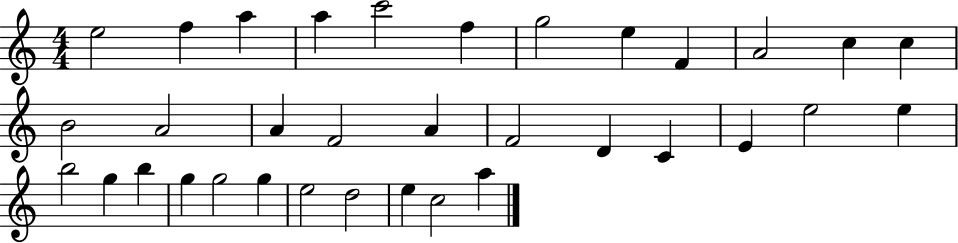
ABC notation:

X:1
T:
M:4/4
L:1/8
K:C
e4 f2 a2 | a2 c'4 f2 | g4 e2 F2 | A4 c2 c2 |
B4 A4 | A2 F4 A2 | F4 D2 C2 | E2 e4 e2 |
b4 g2 b2 | g2 g4 g2 | e4 d4 | e2 c4 a2 |]